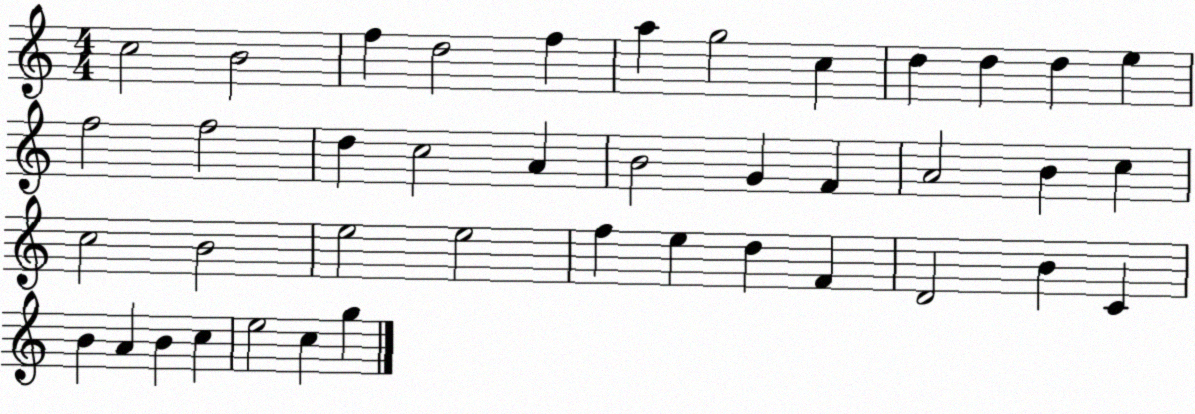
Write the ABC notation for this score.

X:1
T:
M:4/4
L:1/8
K:C
c4 B4 | f2 d4 f2 | a2 g4 c2 | d2 d2 d2 e2 |
f4 f4 | d2 c4 A2 | B4 G2 F2 | A4 B2 c2 |
c4 B4 | e4 e4 | f2 e2 d2 F2 | D4 B2 C2 |
B2 A2 B2 c2 | e4 c2 g2 |]